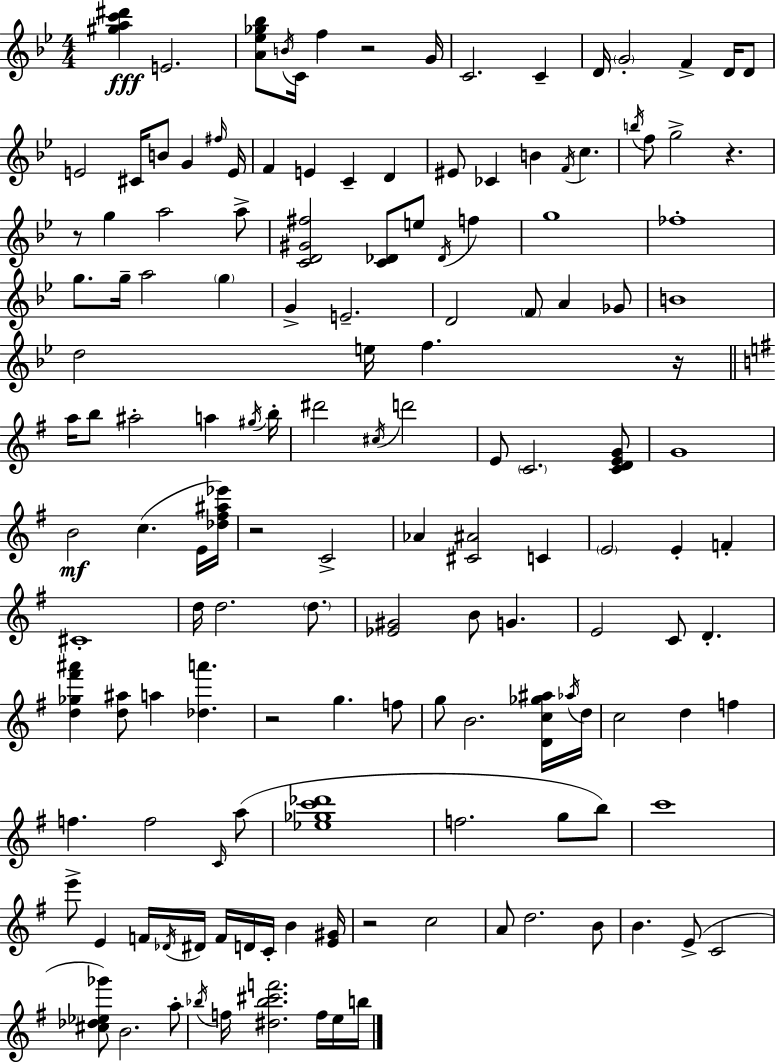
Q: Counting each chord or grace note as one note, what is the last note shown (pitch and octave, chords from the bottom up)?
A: B5